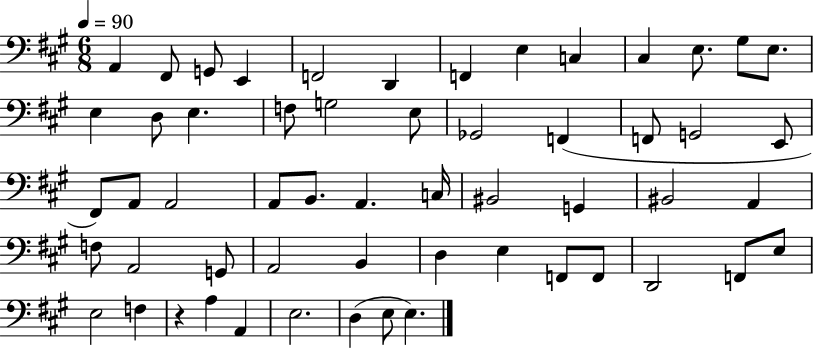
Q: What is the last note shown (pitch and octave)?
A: E3